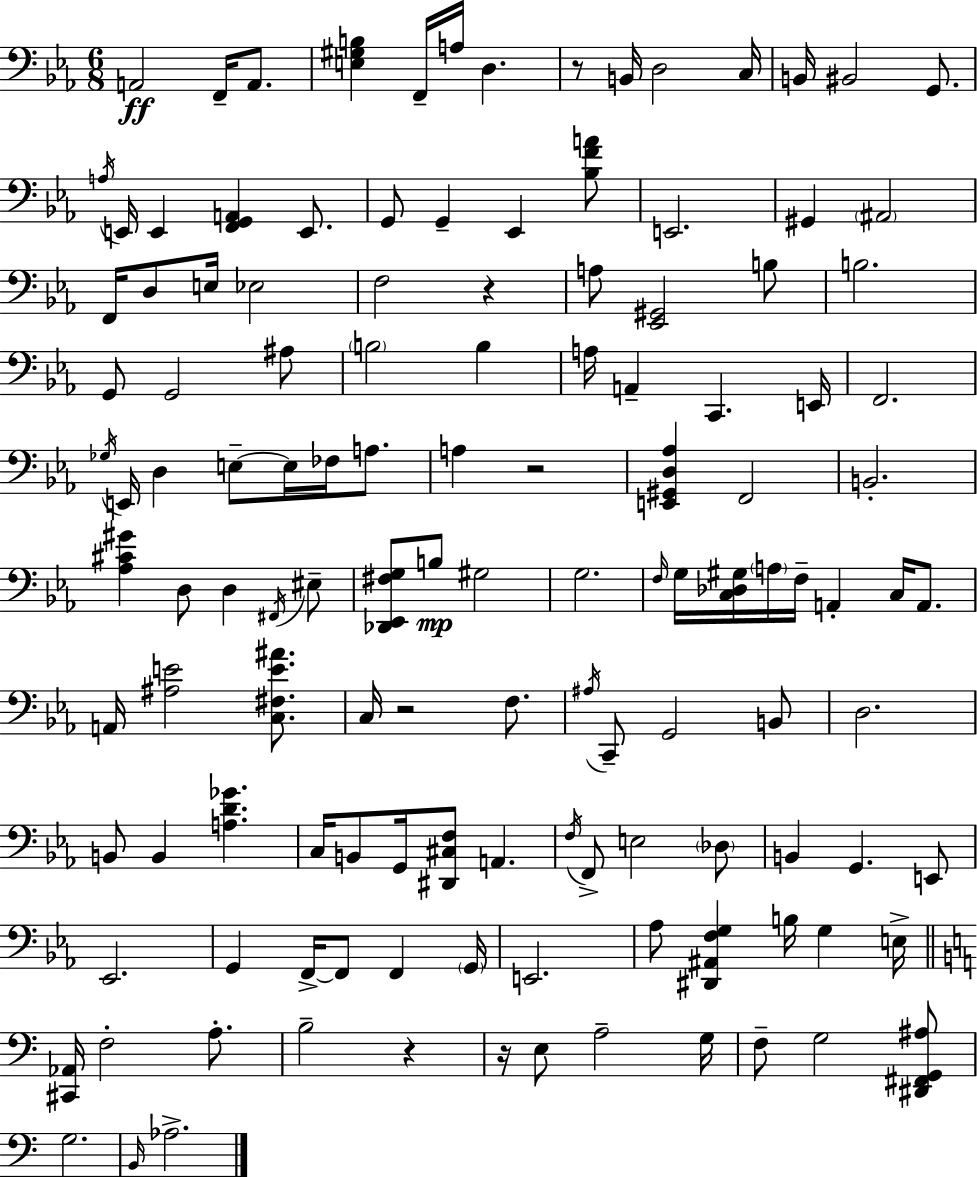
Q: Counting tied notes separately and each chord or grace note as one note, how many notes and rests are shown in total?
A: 128